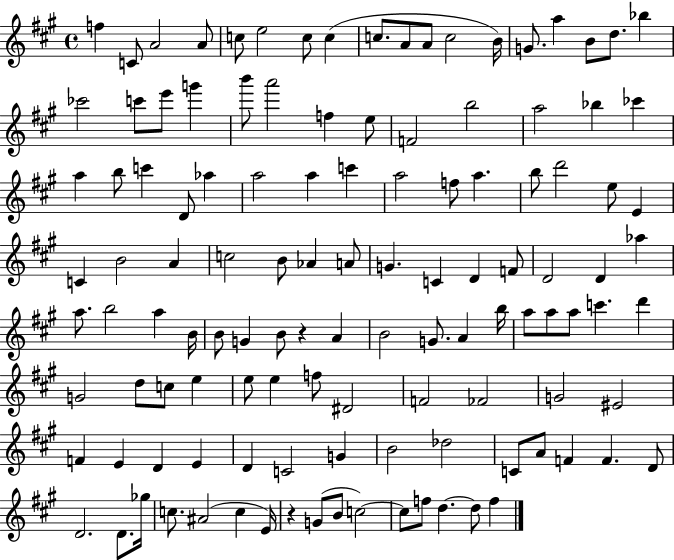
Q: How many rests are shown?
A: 2